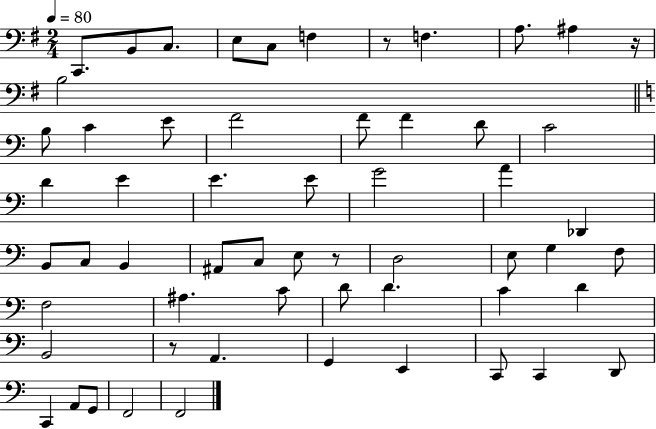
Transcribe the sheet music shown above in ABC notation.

X:1
T:
M:2/4
L:1/8
Q:1/4=80
K:G clef=bass
C,,3/2 B,, C,3/2 | E, C, =F,2 | z =F,3 | A,3/2 ^A,2 z/2 |
B,4 ||
K:C clef=bass
B, C2 E | F4 | F F2 D | C4 |
D2 E2 | E3 E | G4 | A2 _D,,2 |
B,, C, B,,2 | ^A,, C, E, z | D,4 | E, G,2 F, |
F,4 | ^A,3 C | D D3 | C2 D2 |
B,,4 | z A,,3 | G,,2 E,,2 | C,, C,,2 D,, |
C,,2 A,, G,, | F,,4 | F,,4 |]